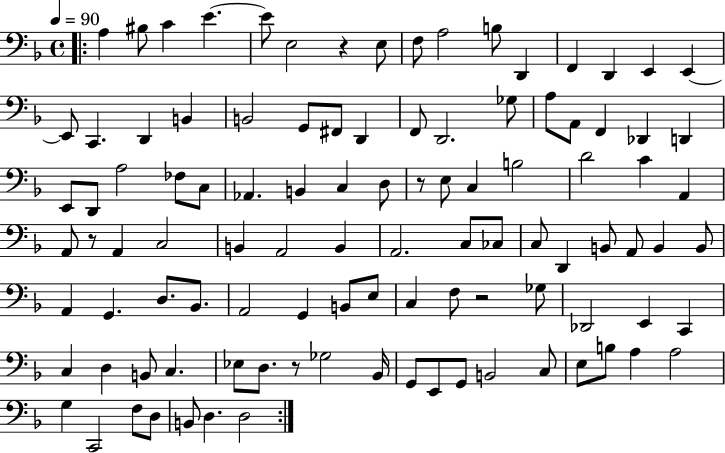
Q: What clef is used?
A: bass